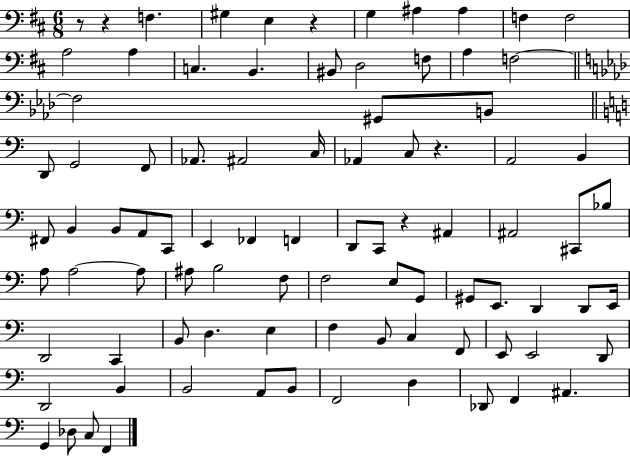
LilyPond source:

{
  \clef bass
  \numericTimeSignature
  \time 6/8
  \key d \major
  r8 r4 f4. | gis4 e4 r4 | g4 ais4 ais4 | f4 f2 | \break a2 a4 | c4. b,4. | bis,8 d2 f8 | a4 f2~ | \break \bar "||" \break \key aes \major f2 gis,8 b,8 | \bar "||" \break \key a \minor d,8 g,2 f,8 | aes,8. ais,2 c16 | aes,4 c8 r4. | a,2 b,4 | \break fis,8 b,4 b,8 a,8 c,8 | e,4 fes,4 f,4 | d,8 c,8 r4 ais,4 | ais,2 cis,8 bes8 | \break a8 a2~ a8 | ais8 b2 f8 | f2 e8 g,8 | gis,8 e,8. d,4 d,8 e,16 | \break d,2 c,4 | b,8 d4. e4 | f4 b,8 c4 f,8 | e,8 e,2 d,8 | \break d,2 b,4 | b,2 a,8 b,8 | f,2 d4 | des,8 f,4 ais,4. | \break g,4 des8 c8 f,4 | \bar "|."
}